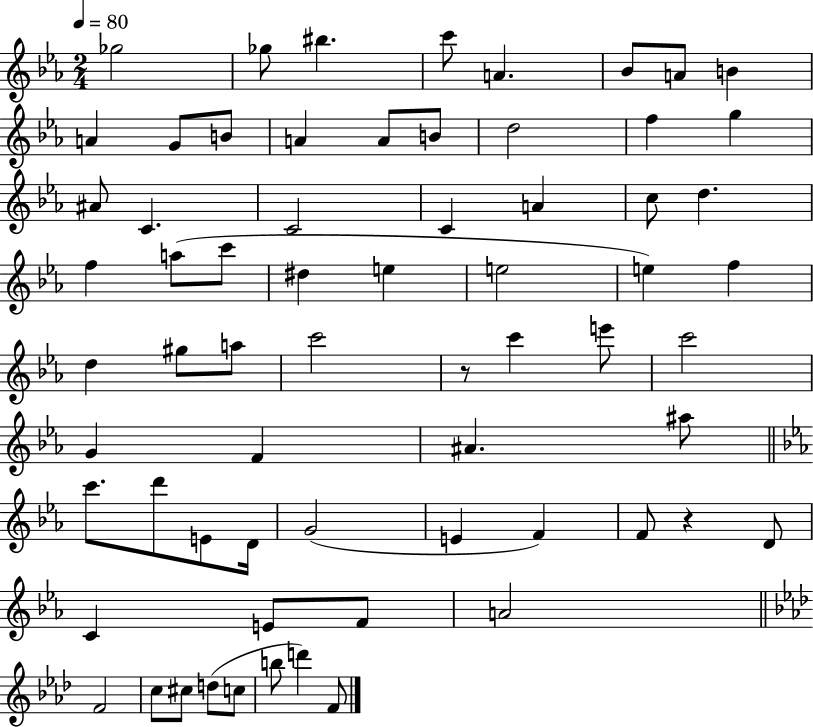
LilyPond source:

{
  \clef treble
  \numericTimeSignature
  \time 2/4
  \key ees \major
  \tempo 4 = 80
  ges''2 | ges''8 bis''4. | c'''8 a'4. | bes'8 a'8 b'4 | \break a'4 g'8 b'8 | a'4 a'8 b'8 | d''2 | f''4 g''4 | \break ais'8 c'4. | c'2 | c'4 a'4 | c''8 d''4. | \break f''4 a''8( c'''8 | dis''4 e''4 | e''2 | e''4) f''4 | \break d''4 gis''8 a''8 | c'''2 | r8 c'''4 e'''8 | c'''2 | \break g'4 f'4 | ais'4. ais''8 | \bar "||" \break \key ees \major c'''8. d'''8 e'8 d'16 | g'2( | e'4 f'4) | f'8 r4 d'8 | \break c'4 e'8 f'8 | a'2 | \bar "||" \break \key aes \major f'2 | c''8 cis''8 d''8( c''8 | b''8 d'''4) f'8 | \bar "|."
}